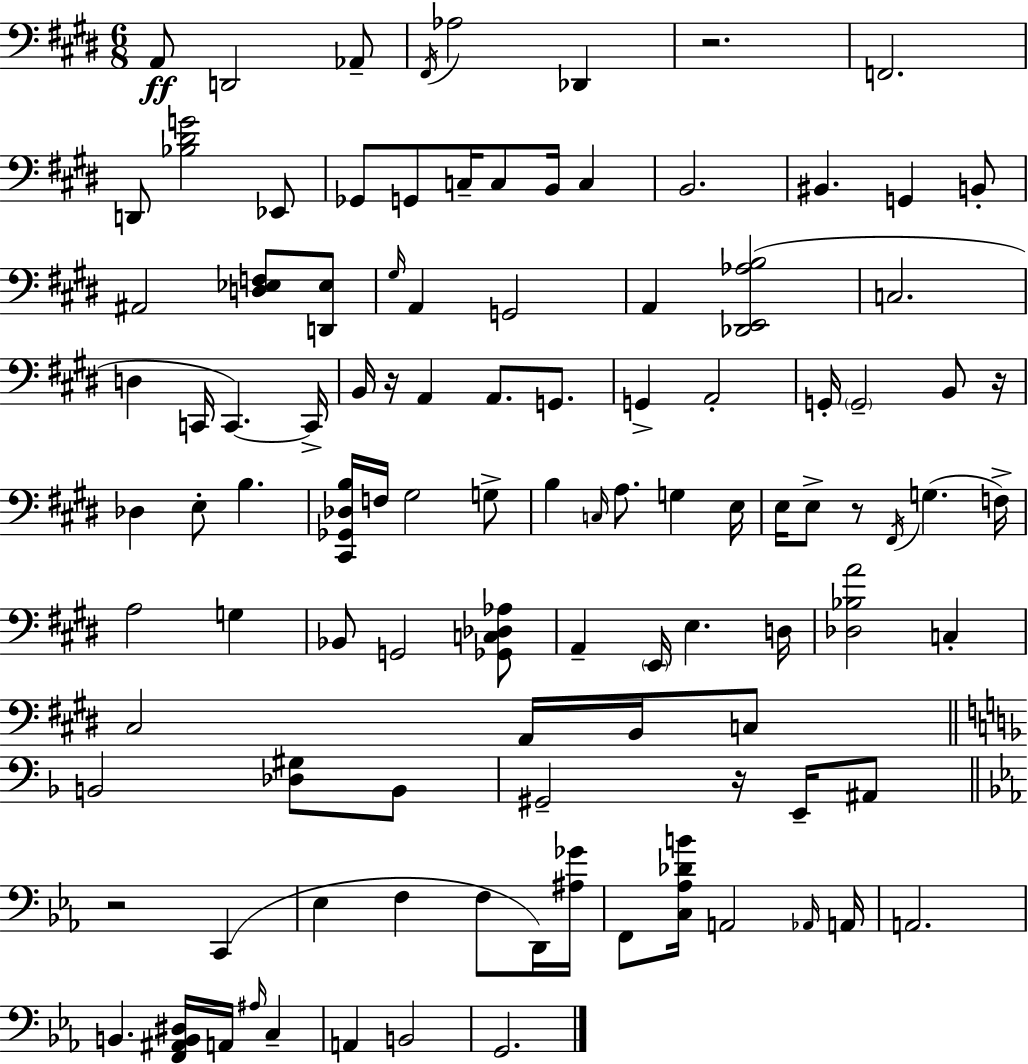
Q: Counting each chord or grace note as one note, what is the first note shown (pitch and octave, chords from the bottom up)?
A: A2